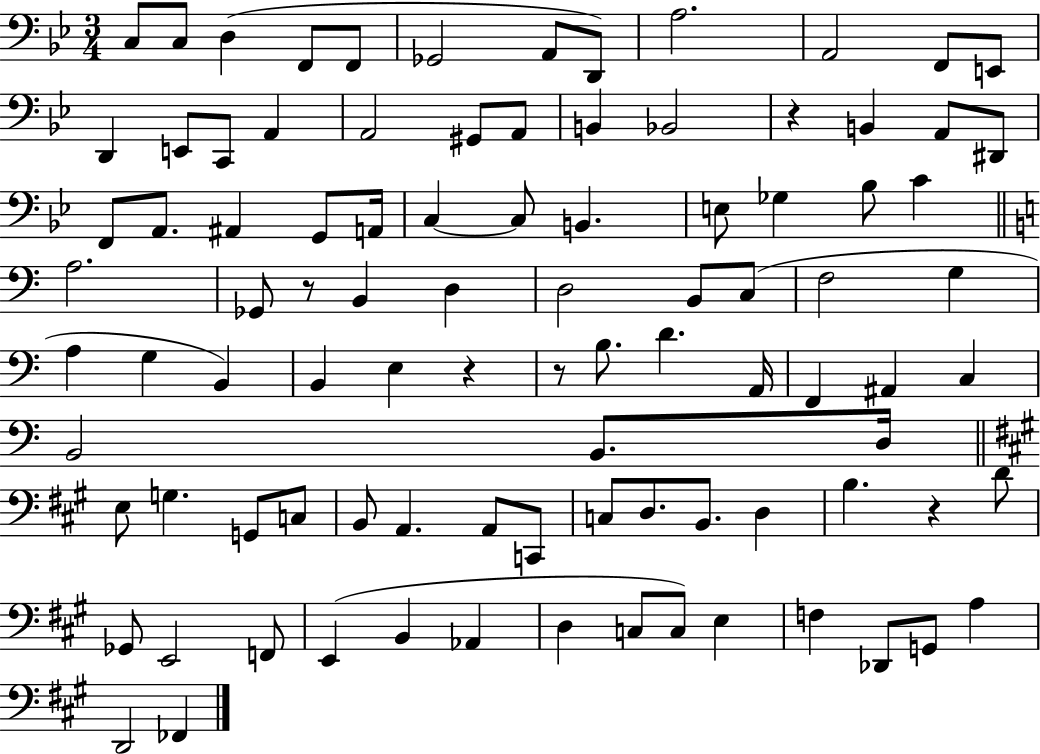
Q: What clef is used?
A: bass